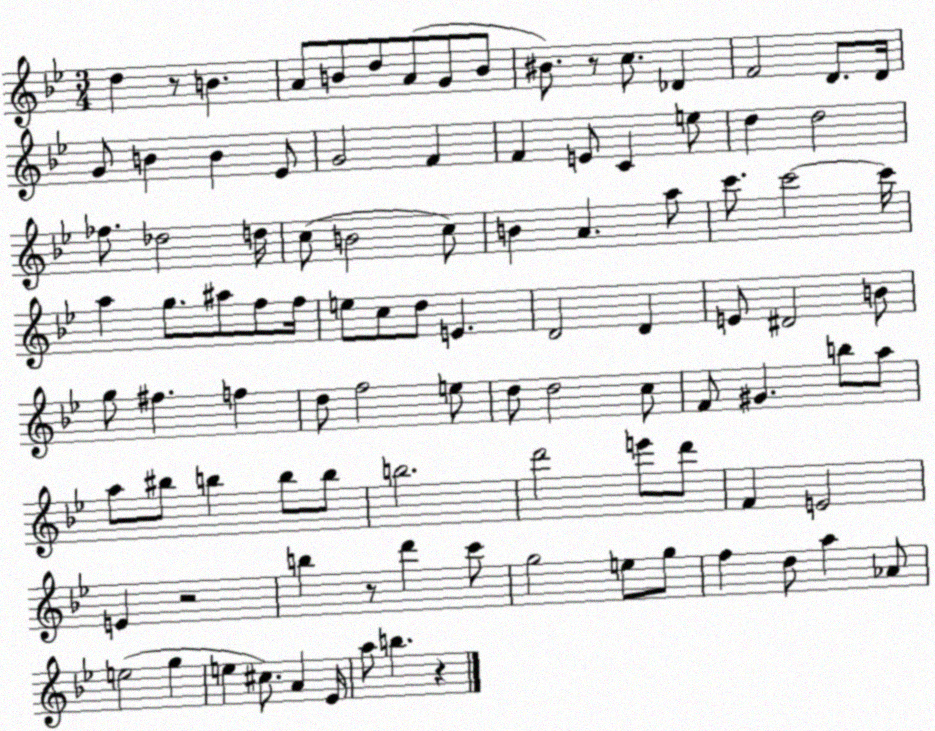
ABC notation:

X:1
T:
M:3/4
L:1/8
K:Bb
d2 z =B3 | A =B d (A G =B | ^B3/2) z c3/2 _D2 | F4 D3/2 D/2 |
G =B2 =B2 E | G4 F2 | F2 =E C2 =e | d2 d4 |
_f3/2 _d4 =d/2 | (c =B4 c) | =B2 A3 a | c'3/2 c'4- c'/2 |
a2 g3/2 ^a f f/2 | =e c d =E3 | D4 D2 | =E ^D4 =B |
g ^f3 =f2 | d f4 =e | d d4 c | F ^G3 =b a |
a ^b =b2 =b =b | =b6 | d'4 =e' d' | F2 =E4 |
=E2 z4 | =b2 z d'2 c' | g4 =e g | f2 d a2 _A |
(=e4 g2 | =e2 ^c3/2) A2 _E/2 | a =b3 z2 |]